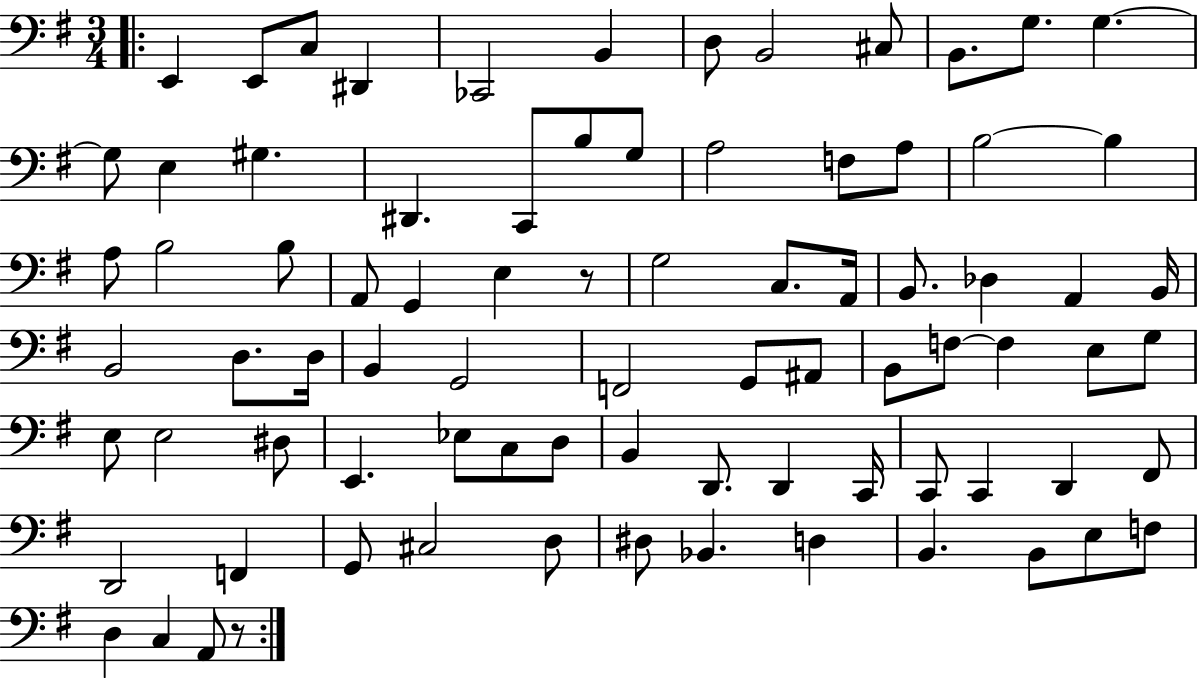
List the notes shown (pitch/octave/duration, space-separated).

E2/q E2/e C3/e D#2/q Cb2/h B2/q D3/e B2/h C#3/e B2/e. G3/e. G3/q. G3/e E3/q G#3/q. D#2/q. C2/e B3/e G3/e A3/h F3/e A3/e B3/h B3/q A3/e B3/h B3/e A2/e G2/q E3/q R/e G3/h C3/e. A2/s B2/e. Db3/q A2/q B2/s B2/h D3/e. D3/s B2/q G2/h F2/h G2/e A#2/e B2/e F3/e F3/q E3/e G3/e E3/e E3/h D#3/e E2/q. Eb3/e C3/e D3/e B2/q D2/e. D2/q C2/s C2/e C2/q D2/q F#2/e D2/h F2/q G2/e C#3/h D3/e D#3/e Bb2/q. D3/q B2/q. B2/e E3/e F3/e D3/q C3/q A2/e R/e